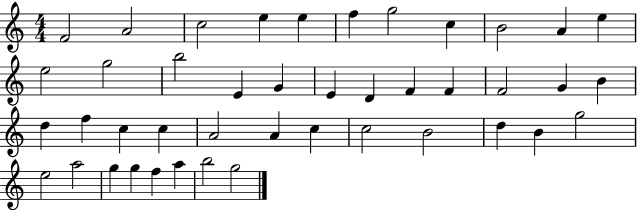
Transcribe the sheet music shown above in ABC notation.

X:1
T:
M:4/4
L:1/8
K:C
F4 A4 | c4 e2 e2 | f2 g4 c2 | B4 A2 e2 |
e4 g4 | b4 E2 G2 | E2 D2 F2 F2 | F4 G2 B2 |
d2 f2 c2 c2 | A4 A2 c2 | c4 B4 | d2 B2 g4 |
e4 a4 | g2 g2 f2 a2 | b4 g4 |]